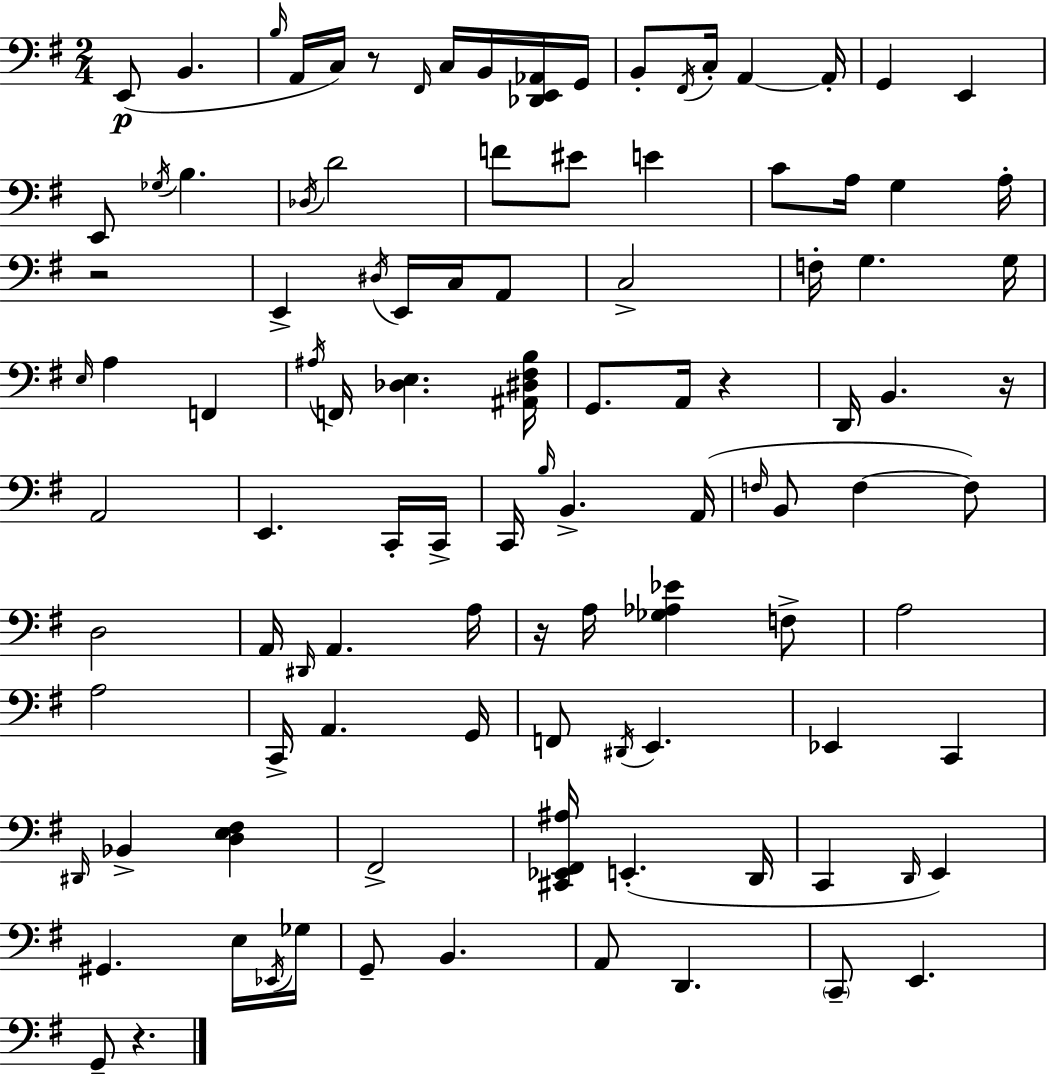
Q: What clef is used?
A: bass